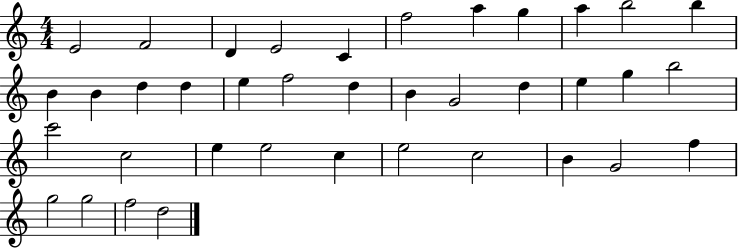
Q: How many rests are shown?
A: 0